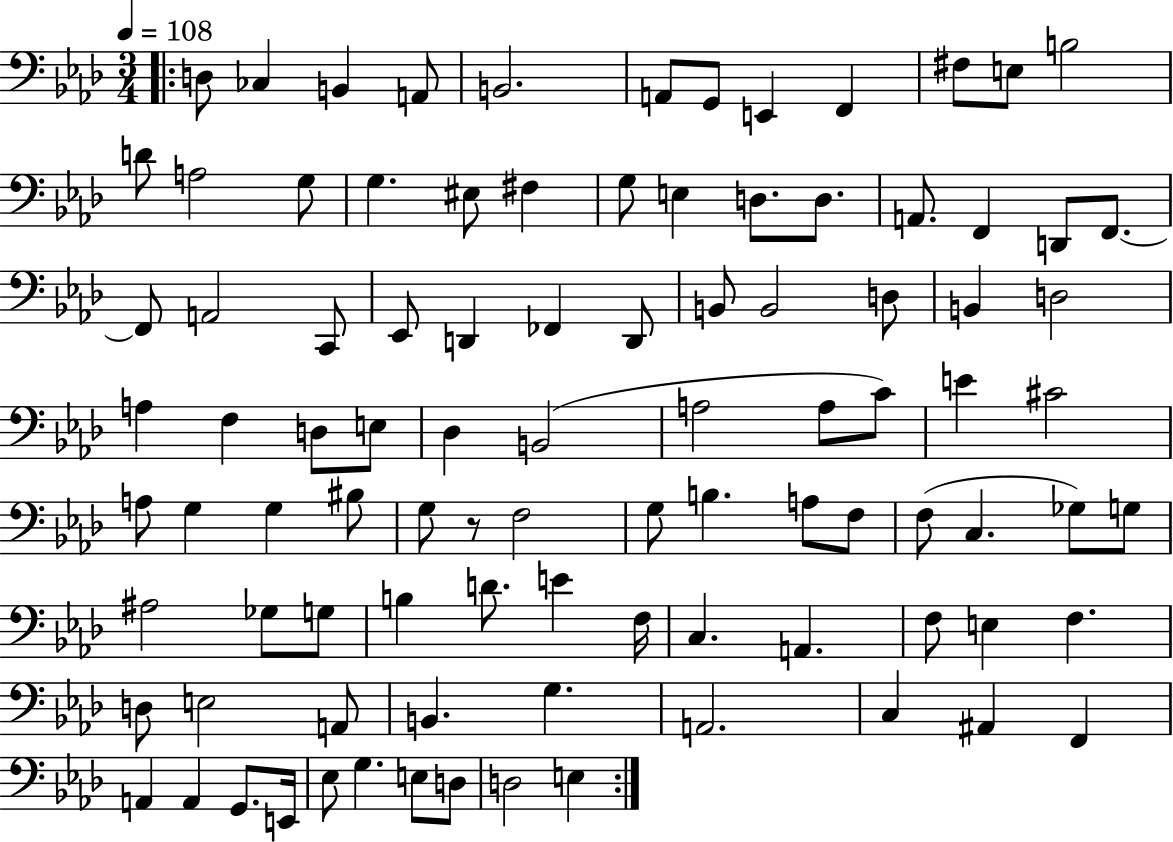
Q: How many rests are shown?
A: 1